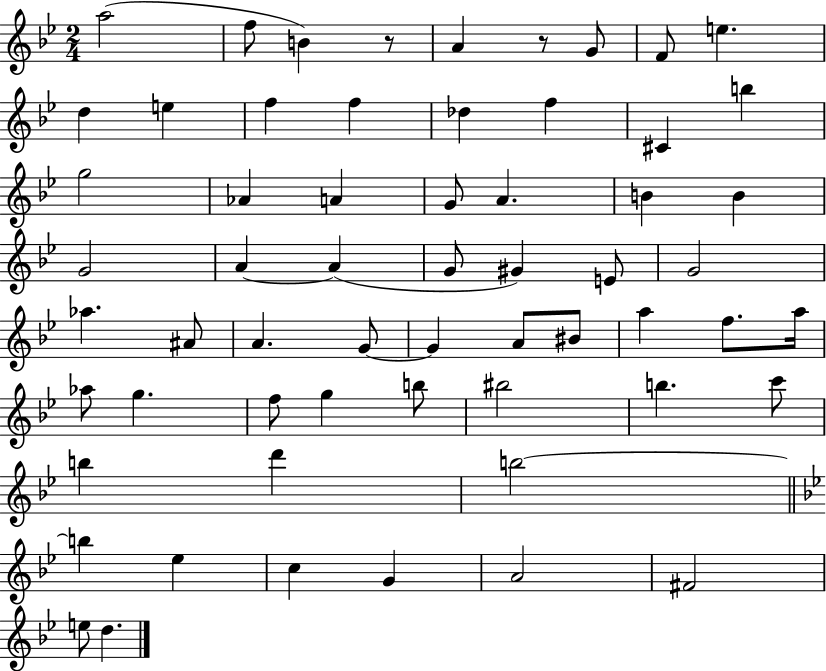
X:1
T:
M:2/4
L:1/8
K:Bb
(a4 | f =B2) z | A2 z G | F =e3 |
d2 =e2 | f2 f2 | _d2 f2 | ^C2 =b2 |
g4 | _A2 =A2 | G A3 | =B2 =B2 |
G4 | A2- (A2 | G ^G2) =E | G4 |
_a3 ^A | A3 G- | G2 A ^B | a2 f3/2 a/2 |
_a g3 | f g2 =b | ^b4 | =b3 c' |
=b2 d'2 | =b4- ||
K:Bb
=b2 e2 | c2 G2 | A4 | ^F4 |
=e d3 |]